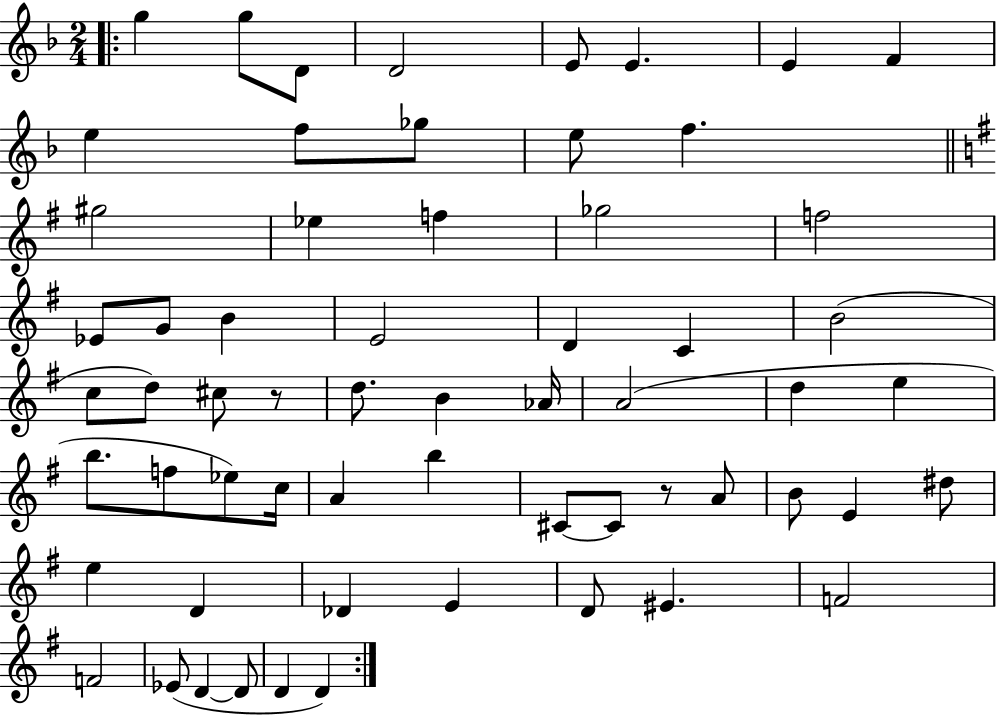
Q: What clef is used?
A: treble